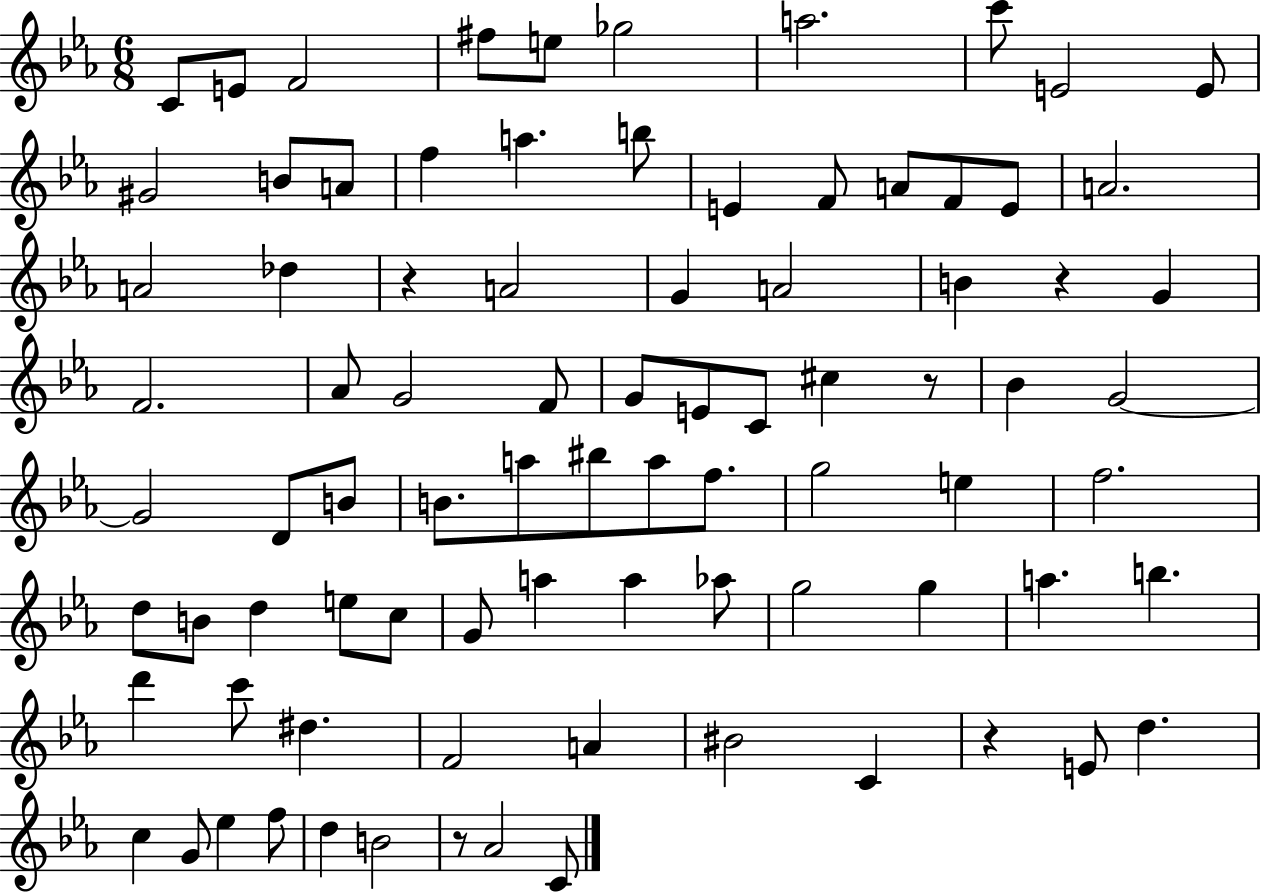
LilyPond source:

{
  \clef treble
  \numericTimeSignature
  \time 6/8
  \key ees \major
  c'8 e'8 f'2 | fis''8 e''8 ges''2 | a''2. | c'''8 e'2 e'8 | \break gis'2 b'8 a'8 | f''4 a''4. b''8 | e'4 f'8 a'8 f'8 e'8 | a'2. | \break a'2 des''4 | r4 a'2 | g'4 a'2 | b'4 r4 g'4 | \break f'2. | aes'8 g'2 f'8 | g'8 e'8 c'8 cis''4 r8 | bes'4 g'2~ | \break g'2 d'8 b'8 | b'8. a''8 bis''8 a''8 f''8. | g''2 e''4 | f''2. | \break d''8 b'8 d''4 e''8 c''8 | g'8 a''4 a''4 aes''8 | g''2 g''4 | a''4. b''4. | \break d'''4 c'''8 dis''4. | f'2 a'4 | bis'2 c'4 | r4 e'8 d''4. | \break c''4 g'8 ees''4 f''8 | d''4 b'2 | r8 aes'2 c'8 | \bar "|."
}